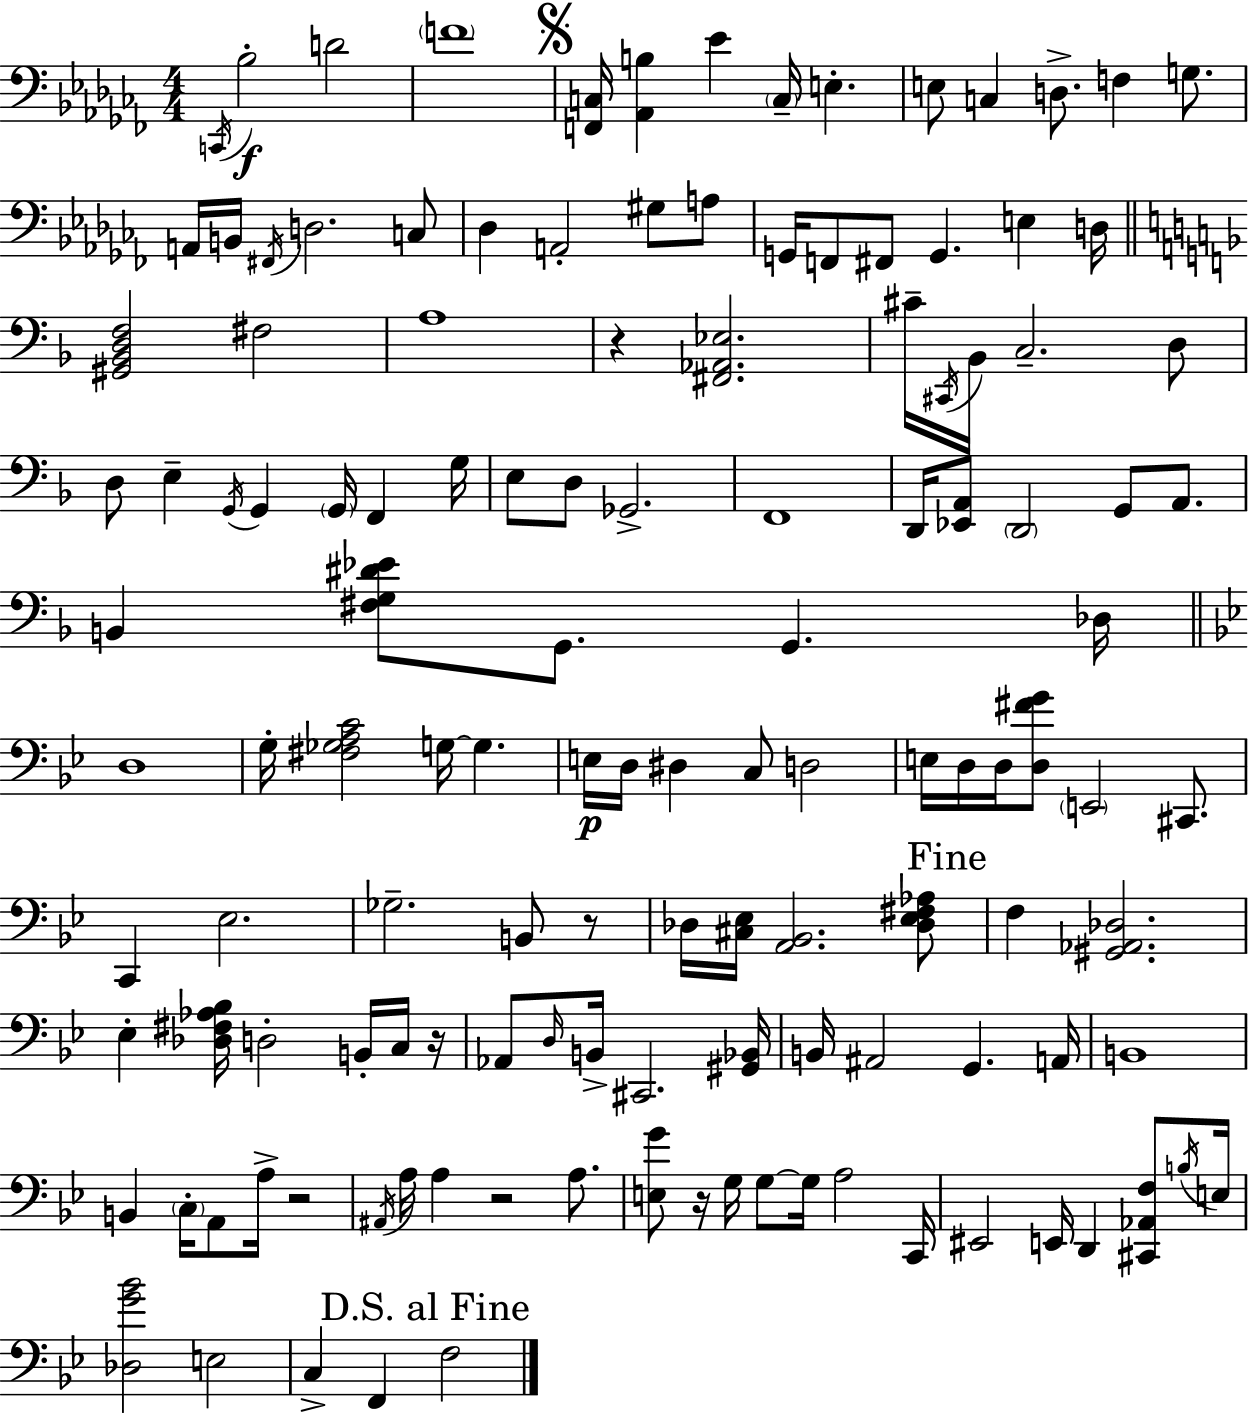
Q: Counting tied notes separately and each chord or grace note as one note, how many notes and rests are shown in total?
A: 131